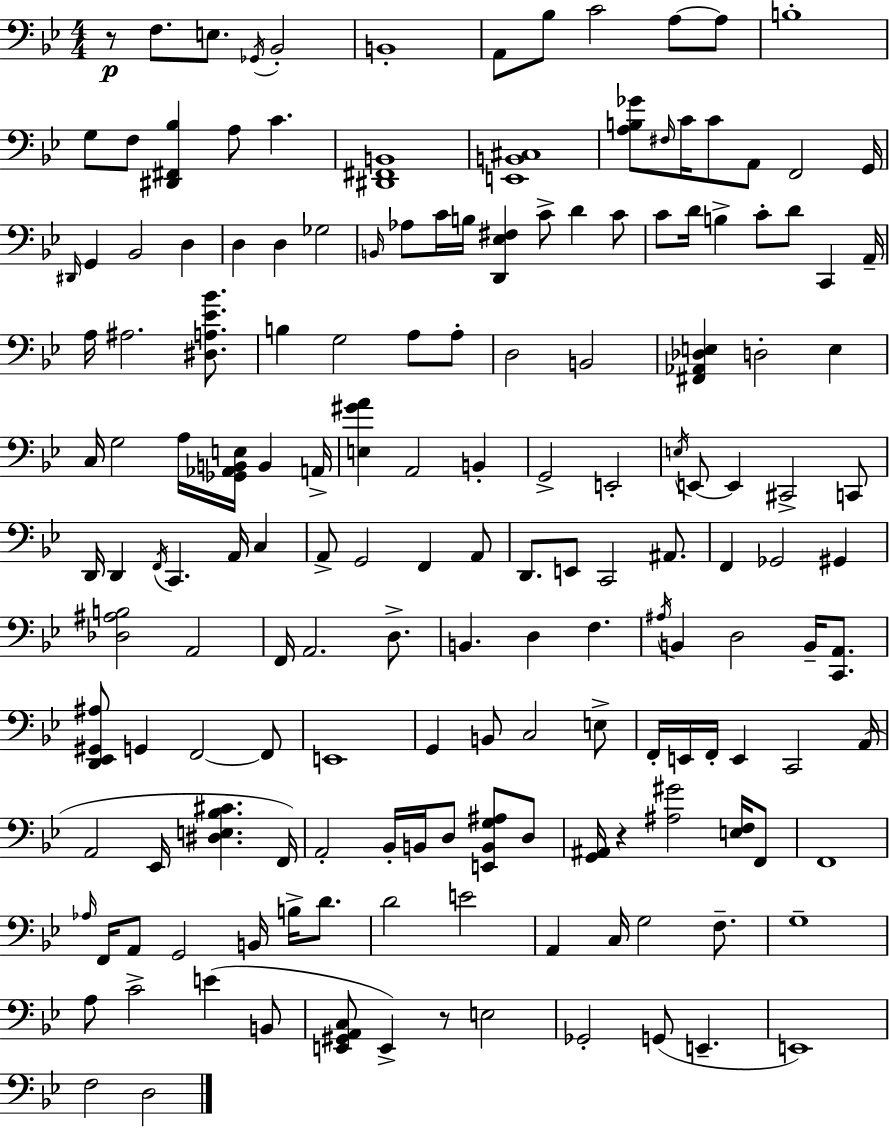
{
  \clef bass
  \numericTimeSignature
  \time 4/4
  \key bes \major
  r8\p f8. e8. \acciaccatura { ges,16 } bes,2-. | b,1-. | a,8 bes8 c'2 a8~ a8 | b1-. | \break g8 f8 <dis, fis, bes>4 a8 c'4. | <dis, fis, b,>1 | <e, b, cis>1 | <a b ges'>8 \grace { fis16 } c'16 c'8 a,8 f,2 g,16 | \break \grace { dis,16 } g,4 bes,2 d4 | d4 d4 ges2 | \grace { b,16 } aes8 c'16 b16 <d, ees fis>4 c'8-> d'4 c'8 | c'8 d'16 b4-> c'8-. d'8 c,4 a,16-- | \break a16 ais2. <dis a ees' bes'>8. | b4 g2 a8 a8-. | d2 b,2 | <fis, aes, des e>4 d2-. e4 | \break c16 g2 a16 <ges, aes, b, e>16 b,4 a,16-> | <e gis' a'>4 a,2 b,4-. | g,2-> e,2-. | \acciaccatura { e16 } e,8~ e,4 cis,2-> c,8 | \break d,16 d,4 \acciaccatura { f,16 } c,4. a,16 c4 | a,8-> g,2 f,4 a,8 | d,8. e,8 c,2 ais,8. | f,4 ges,2 gis,4 | \break <des ais b>2 a,2 | f,16 a,2. d8.-> | b,4. d4 f4. | \acciaccatura { ais16 } b,4 d2 b,16-- <c, a,>8. | \break <d, ees, gis, ais>8 g,4 f,2~ f,8 | e,1 | g,4 b,8 c2 e8-> | f,16-. e,16 f,16-. e,4 c,2 a,16( | \break a,2 ees,16 <dis e bes cis'>4. f,16) | a,2-. bes,16-. b,16 d8 <e, b, g ais>8 d8 | <g, ais,>16 r4 <ais gis'>2 <e f>16 f,8 | f,1 | \break \grace { aes16 } f,16 a,8 g,2 b,16 b16-> d'8. | d'2 e'2 | a,4 c16 g2 f8.-- | g1-- | \break a8 c'2-> e'4( b,8 | <e, gis, a, c>8 e,4->) r8 e2 | ges,2-. g,8( e,4.-- | e,1) | \break f2 d2 | \bar "|."
}